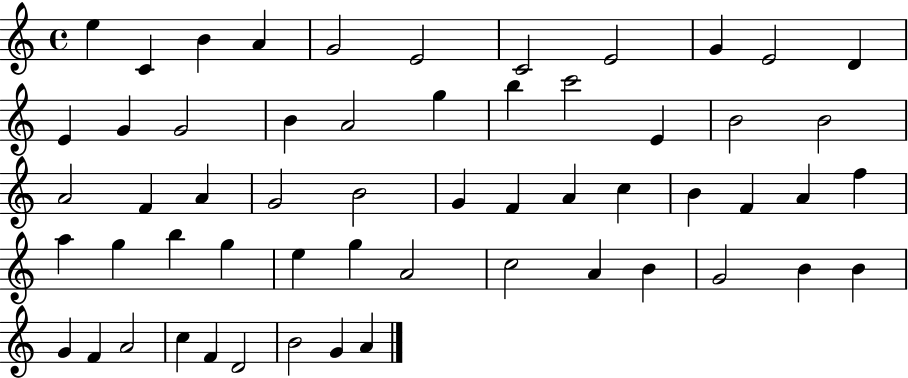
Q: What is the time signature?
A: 4/4